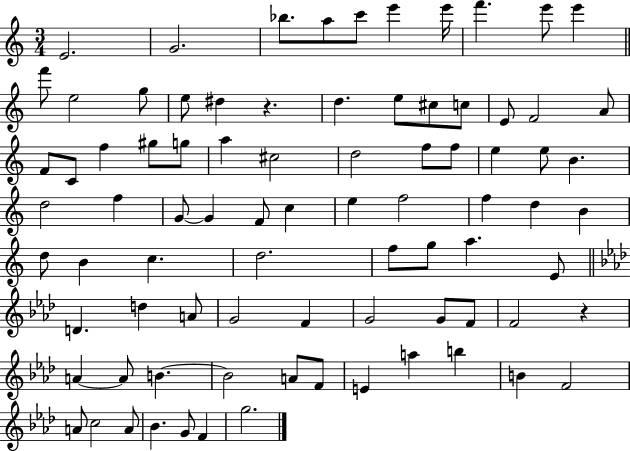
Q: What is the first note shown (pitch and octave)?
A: E4